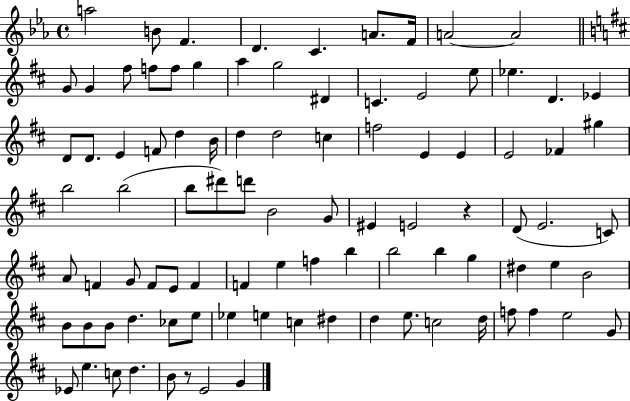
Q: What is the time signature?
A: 4/4